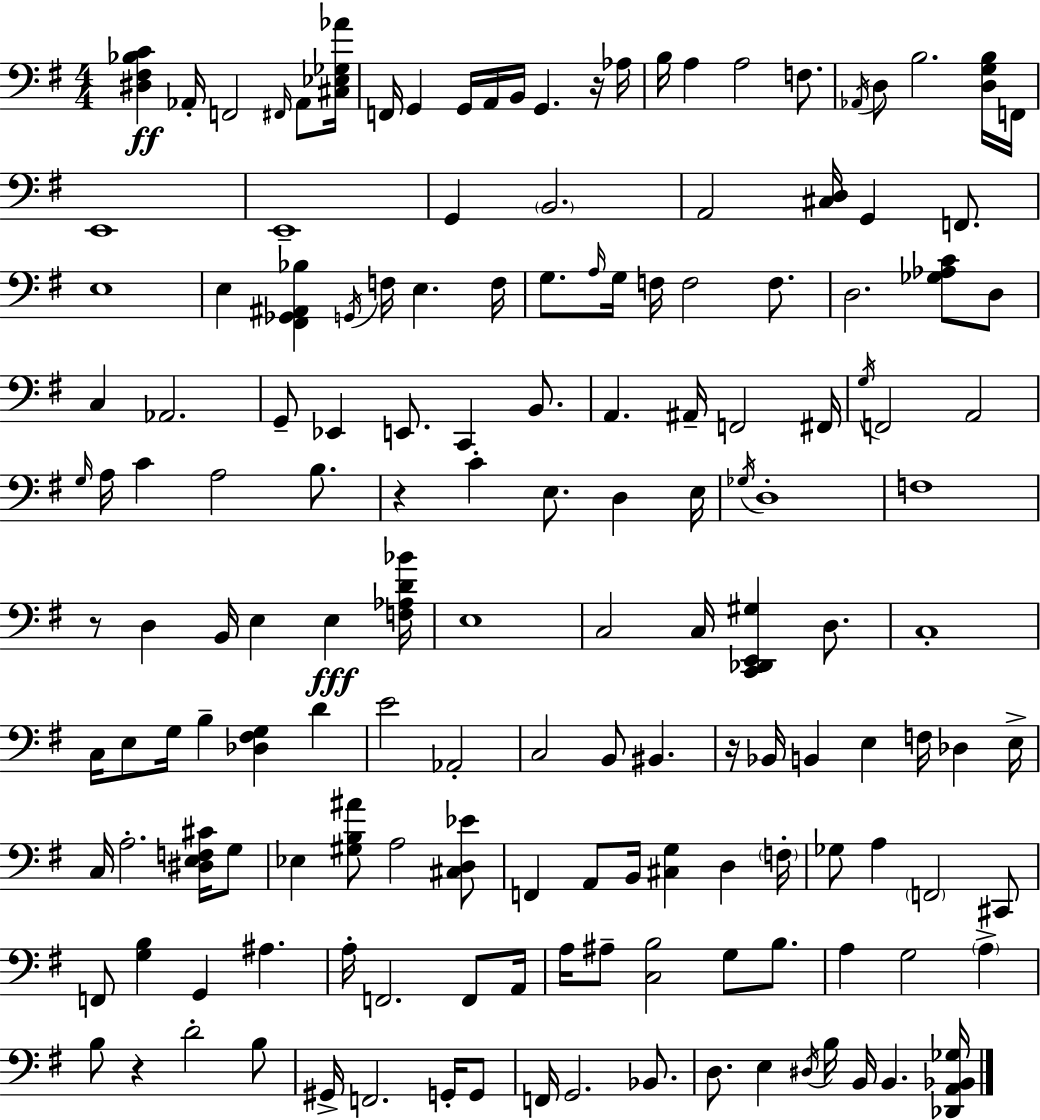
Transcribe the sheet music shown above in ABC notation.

X:1
T:
M:4/4
L:1/8
K:Em clef=bass
!ff![^D,F,_B,C]2 ._A,,/2 =F,,4 {^F,,/2} _A,, [^C,_E,_G,_A]/2 | =F,,/2 G,,2 G,,/2 A,,/2 B,,/2 G,,3 z/2 _A,/2 | B,/2 A,2 A,4 =F,3/2 | {/_A,,/2} D, B,6 [D,G,B,]/2 =F,,/2 |
E,,8 | !tenuto!E,,8 | G,,2 B,,6 | A,,4 [^C,D,]/2 G,,2 =F,,3/2 |
E,8 | E,2 [F,,_G,,^A,,_B,]2 {/=G,,/2} =F,/2 E,3 =F,/2 | G,3/2 {A,/2} G,/2 =F,/2 =F,4 =F,3/2 | D,6 [_G,_A,C] D, |
C,2 _A,,6 | !tenuto!G,, _E,,2 =E,,3/2 C,,2 B,,3/2 | A,,3 !tenuto!^A,,/2 =F,,4 ^F,,/2 | {/G,/2} =F,,4 A,,4 |
{G,/2} A,/2 C2 A,4 B,3/2 | z2 .C2 E,3/2 D,2 E,/2 | {/_G,/2} .D,8 | =F,8 |
z D,2 B,,/2 E,2 !fff!E,2 [=F,_A,D_B]/2 | E,8 | C,4 C,/2 [C,,_D,,E,,^G,]2 =D,3/2 | .C,8 |
C,/2 E, G,/2 !tenuto!B,2 [_D,F,G,]2 =D2 | E4 ._A,,4 | C,4 B,, ^B,,3 | z/2 _B,,/2 =B,,2 E,2 =F,/2 _D,2 !accent!E,/2 |
C,/2 .A,6 [^D,E,=F,^C]/2 G, | _E,2 [^G,B,^A] =A,4 [^C,D,_E] | =F,,2 A,, B,,/2 [^C,G,]2 D,2 .=F,/2 | _G, A,2 =F,,4 ^C,, |
=F,, [G,B,]2 G,,2 ^A,3 | .A,/2 =F,,6 =F,, A,,/2 | A,/2 !tenuto!^A, [C,B,]4 G, B,3/2 | A,2 G,4 !accent!A,2 |
B, z2 .D4 B, | !accent!^G,,/2 =F,,6 .=G,,/2 =G,, | =F,,/2 G,,6 _B,,3/2 | D,3/2 E,2 {/^D,/2} B,/2 B,,/2 B,,3 [_D,,A,,_B,,_G,]/2 |]